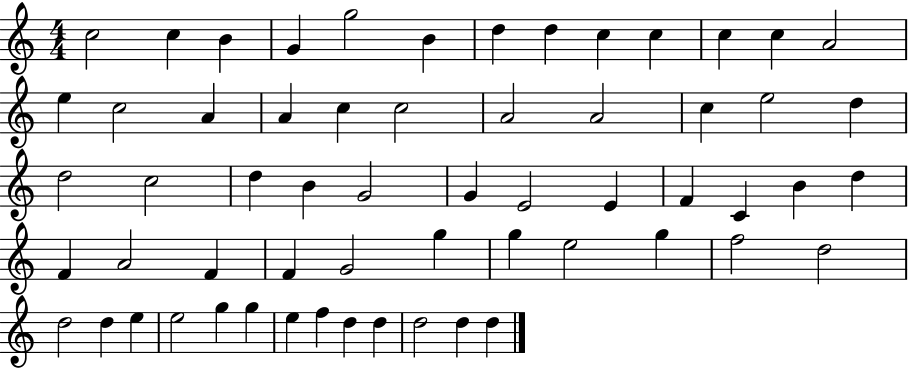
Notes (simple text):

C5/h C5/q B4/q G4/q G5/h B4/q D5/q D5/q C5/q C5/q C5/q C5/q A4/h E5/q C5/h A4/q A4/q C5/q C5/h A4/h A4/h C5/q E5/h D5/q D5/h C5/h D5/q B4/q G4/h G4/q E4/h E4/q F4/q C4/q B4/q D5/q F4/q A4/h F4/q F4/q G4/h G5/q G5/q E5/h G5/q F5/h D5/h D5/h D5/q E5/q E5/h G5/q G5/q E5/q F5/q D5/q D5/q D5/h D5/q D5/q